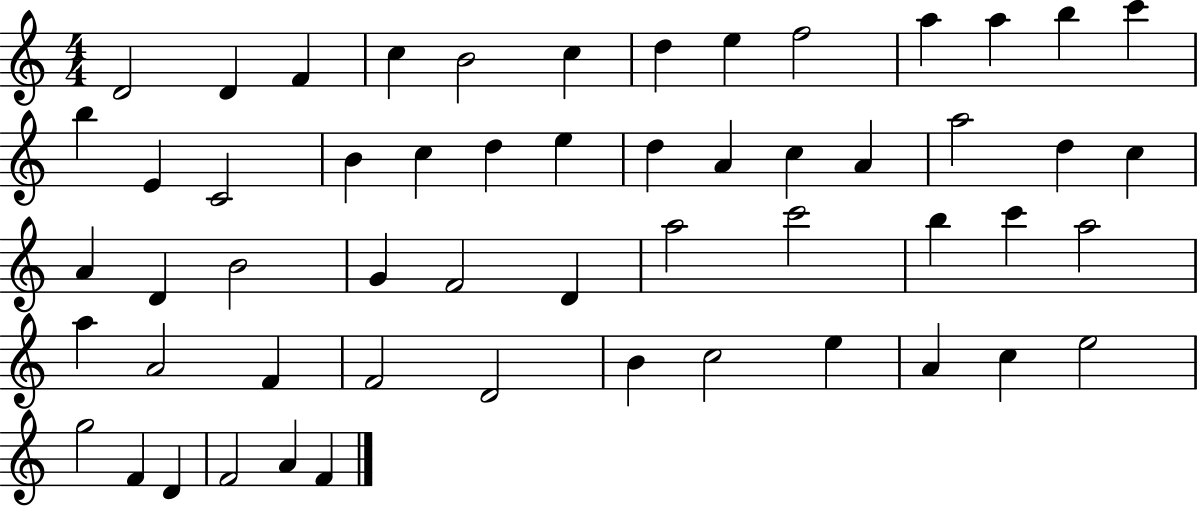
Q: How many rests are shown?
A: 0